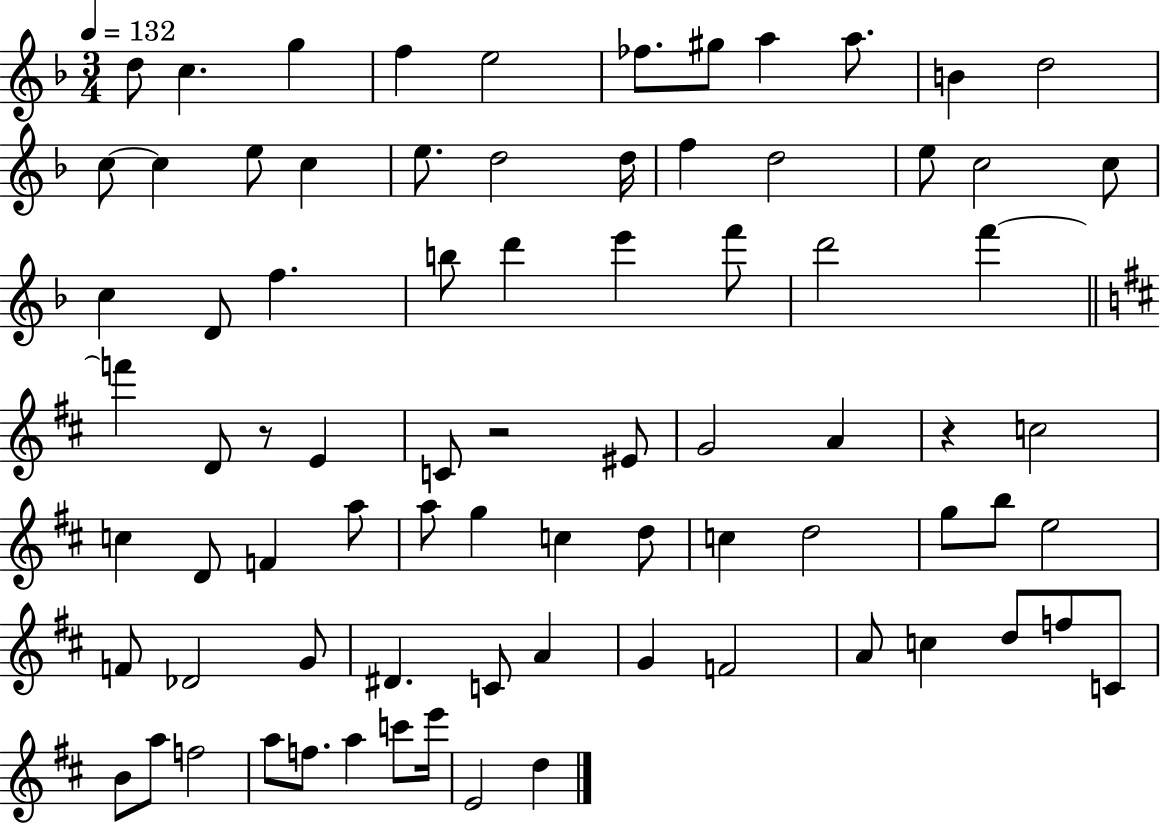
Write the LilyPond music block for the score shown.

{
  \clef treble
  \numericTimeSignature
  \time 3/4
  \key f \major
  \tempo 4 = 132
  d''8 c''4. g''4 | f''4 e''2 | fes''8. gis''8 a''4 a''8. | b'4 d''2 | \break c''8~ c''4 e''8 c''4 | e''8. d''2 d''16 | f''4 d''2 | e''8 c''2 c''8 | \break c''4 d'8 f''4. | b''8 d'''4 e'''4 f'''8 | d'''2 f'''4~ | \bar "||" \break \key d \major f'''4 d'8 r8 e'4 | c'8 r2 eis'8 | g'2 a'4 | r4 c''2 | \break c''4 d'8 f'4 a''8 | a''8 g''4 c''4 d''8 | c''4 d''2 | g''8 b''8 e''2 | \break f'8 des'2 g'8 | dis'4. c'8 a'4 | g'4 f'2 | a'8 c''4 d''8 f''8 c'8 | \break b'8 a''8 f''2 | a''8 f''8. a''4 c'''8 e'''16 | e'2 d''4 | \bar "|."
}